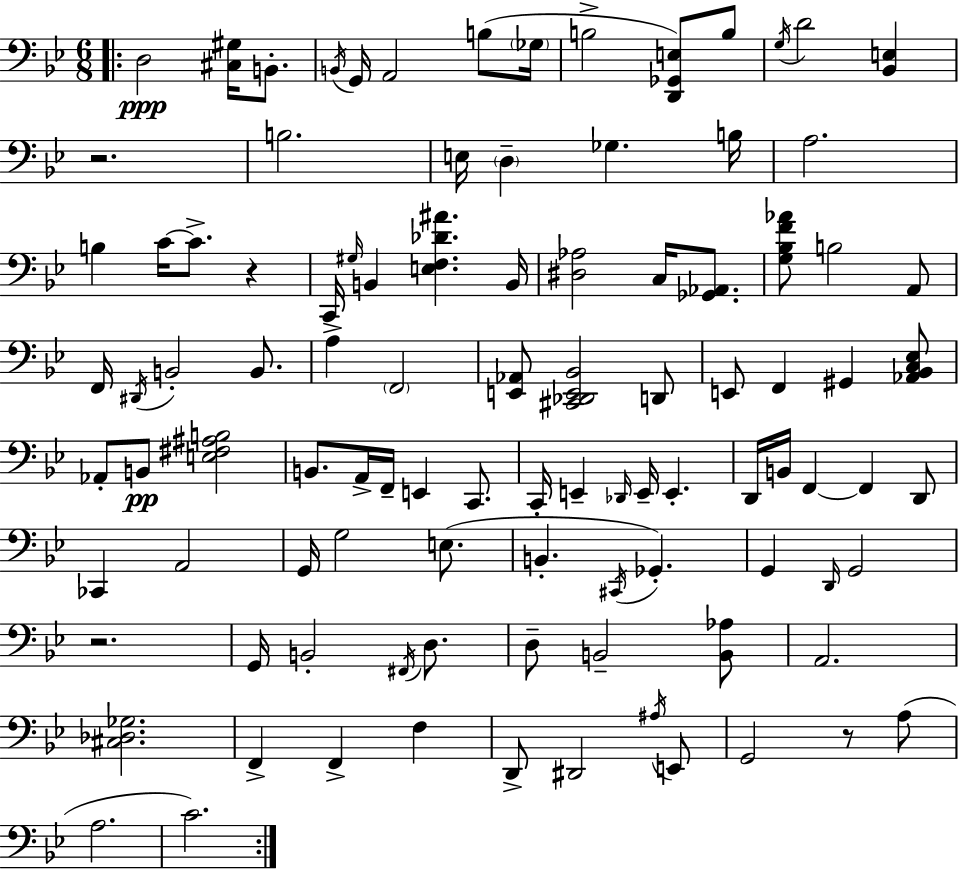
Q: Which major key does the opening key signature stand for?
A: Bb major